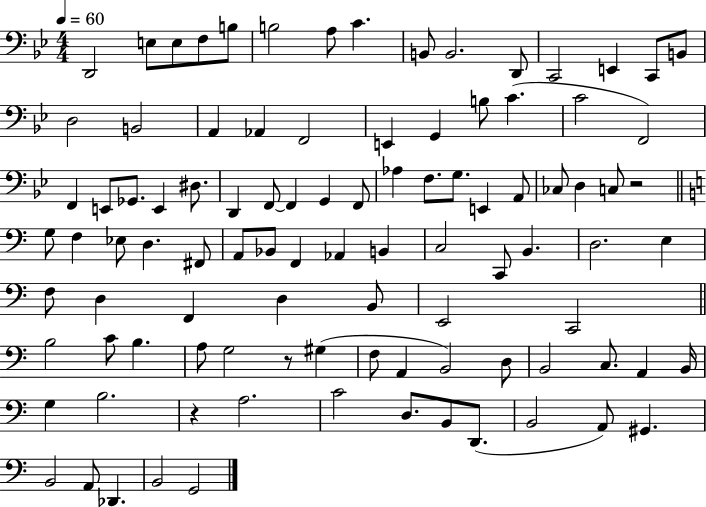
X:1
T:
M:4/4
L:1/8
Q:1/4=60
K:Bb clef=bass
D,,4 =E, =E, F, =B, | =B,4 A, C3 | =B,, =B,,6 D,, | C,,4 =E,,2 C,, =B,, |
D,4 =B,,4 | A,,2 _A,,2 F,,4 | =E,,2 G,,2 =B, (C3 | C4 F,,4) |
F,,2 =E,, _G,,3/2 =E,,2 ^D,3/2 | D,,2 F,,- F,,2 G,,2 F,, | _A,2 F,3/2 G,3/2 =E,,2 =A,, | _C, D,2 =C, z4 ||
K:Am clef=bass
G, F,2 _E, D,3 ^F,, | A,, _B,, F,,2 _A,,2 =B,,2 | C,4 C,, B,,3 | D,6 E,2 |
F, D,2 F,,2 D,2 B,, | E,,4 C,,4 ||
K:Am clef=bass
B,4 C B,3 | A, G,4 z (^G,2 | F, A,,2 B,,4) D, | B,,4 C,3/2 A,,2 B,,/2 |
G,2 B,6 | z2 A,6 | C4 D,3/2 B,, (D,,3/2 | B,,4 A,,) ^G,,3 |
B,,4 A,, _D,,3 | B,,4 G,,4 |]